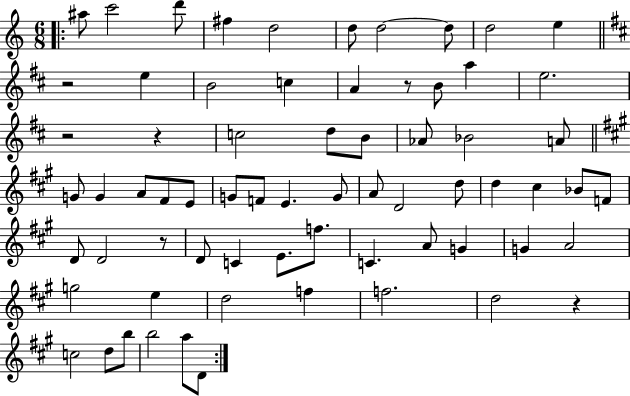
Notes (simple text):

A#5/e C6/h D6/e F#5/q D5/h D5/e D5/h D5/e D5/h E5/q R/h E5/q B4/h C5/q A4/q R/e B4/e A5/q E5/h. R/h R/q C5/h D5/e B4/e Ab4/e Bb4/h A4/e G4/e G4/q A4/e F#4/e E4/e G4/e F4/e E4/q. G4/e A4/e D4/h D5/e D5/q C#5/q Bb4/e F4/e D4/e D4/h R/e D4/e C4/q E4/e. F5/e. C4/q. A4/e G4/q G4/q A4/h G5/h E5/q D5/h F5/q F5/h. D5/h R/q C5/h D5/e B5/e B5/h A5/e D4/e